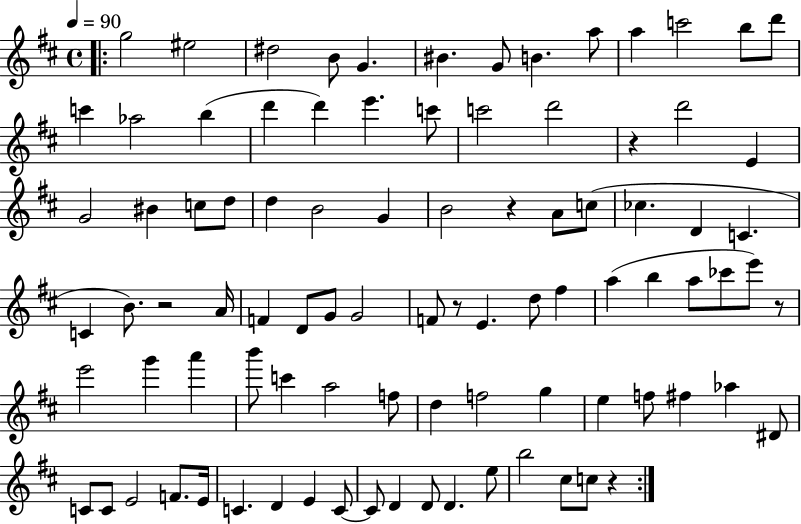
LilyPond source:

{
  \clef treble
  \time 4/4
  \defaultTimeSignature
  \key d \major
  \tempo 4 = 90
  \repeat volta 2 { \bar ".|:" g''2 eis''2 | dis''2 b'8 g'4. | bis'4. g'8 b'4. a''8 | a''4 c'''2 b''8 d'''8 | \break c'''4 aes''2 b''4( | d'''4 d'''4) e'''4. c'''8 | c'''2 d'''2 | r4 d'''2 e'4 | \break g'2 bis'4 c''8 d''8 | d''4 b'2 g'4 | b'2 r4 a'8 c''8( | ces''4. d'4 c'4. | \break c'4 b'8.) r2 a'16 | f'4 d'8 g'8 g'2 | f'8 r8 e'4. d''8 fis''4 | a''4( b''4 a''8 ces'''8 e'''8) r8 | \break e'''2 g'''4 a'''4 | b'''8 c'''4 a''2 f''8 | d''4 f''2 g''4 | e''4 f''8 fis''4 aes''4 dis'8 | \break c'8 c'8 e'2 f'8. e'16 | c'4. d'4 e'4 c'8~ | c'8 d'4 d'8 d'4. e''8 | b''2 cis''8 c''8 r4 | \break }
}